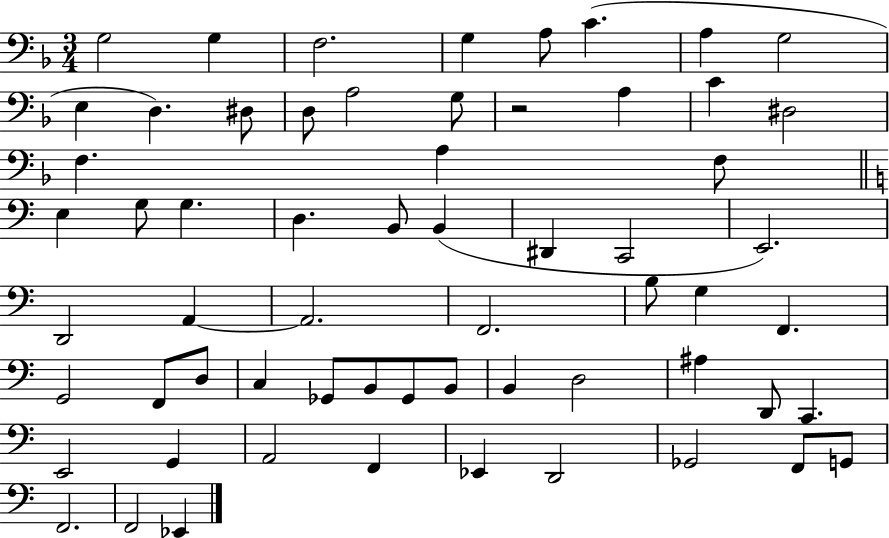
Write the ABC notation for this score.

X:1
T:
M:3/4
L:1/8
K:F clef=bass
G,4 G,2 | F,6 | G,2 A, (C3 | A,2 G,4 |
E,2 D,3) ^D, | D, A,4 G, | z4 A,2 | C2 ^D,4 |
F,3 A,2 F, ||
K:C clef=bass
E,2 G, G,3 | D,3 B,, (B,,2 | ^D,,2 C,,4 | E,,6) |
D,,4 A,,2- | A,,6 | F,,6 | B, G,2 F,,3 |
G,,4 F,, D, | C,2 _G,, B,, _G,, B,, | B,,2 D,4 | ^A,2 D,, C,,3 |
E,,4 G,,2 | A,,4 F,,2 | _E,,2 D,,4 | _G,,4 F,, =G,, |
F,,6 | F,,4 _E,,2 |]